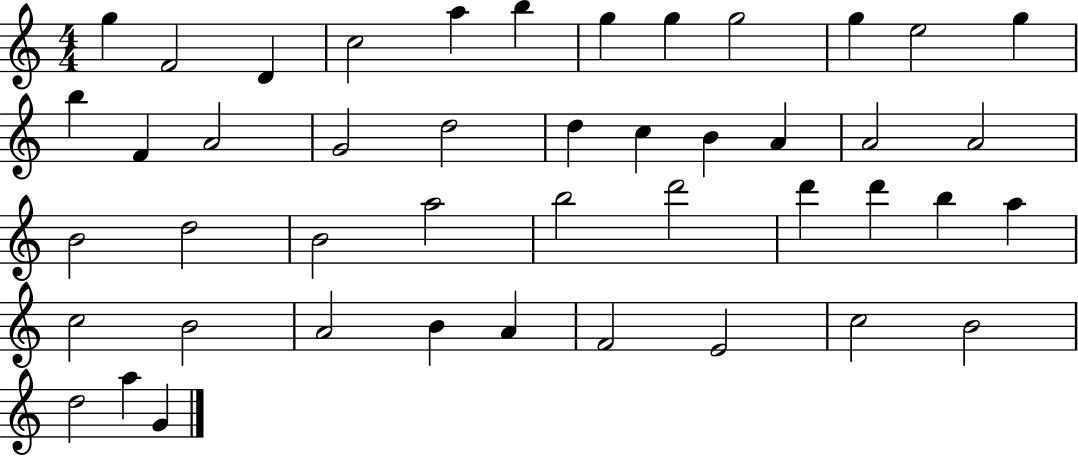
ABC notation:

X:1
T:
M:4/4
L:1/8
K:C
g2 F4 D2 | c4 a2 b2 | g2 g2 g4 | g2 e4 g2 |
b2 F2 A4 | G4 d4 | d2 c2 B2 A2 | A4 A4 |
B4 d4 | B4 a4 | b4 d'4 | d'2 d'2 b2 a2 |
c4 B4 | A4 B2 A2 | F4 E4 | c4 B4 |
d4 a2 G2 |]